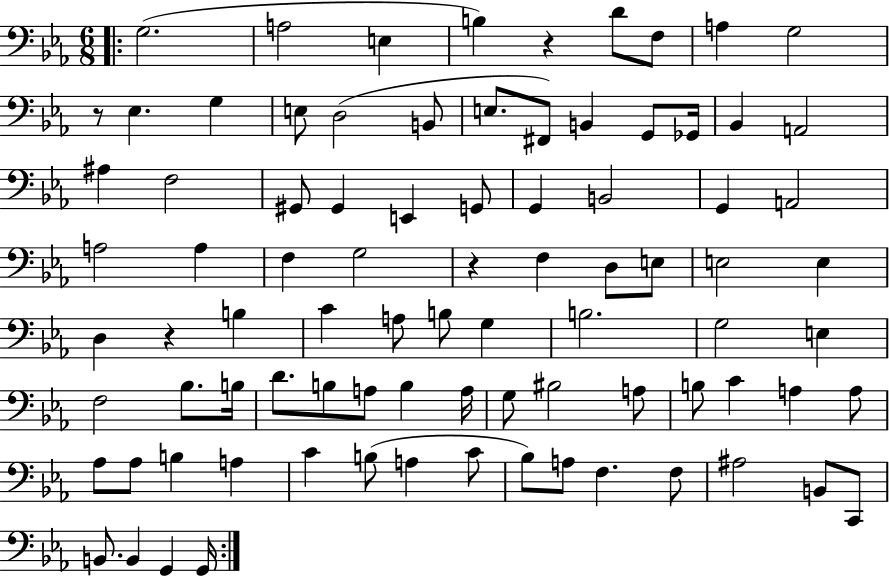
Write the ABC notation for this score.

X:1
T:
M:6/8
L:1/8
K:Eb clef=bass
|: (G,6 | =A,4 =E,2 | =B,2) z2 D F, | =A,2 G,4 |
z E,3 G,2 | =E, (D,4 =B,, | =E,3/2 ^F,,) =B,,2 G,, _G,,/2 | B,,2 =A,,4 |
^A,2 F,4 | ^G,, ^G,,2 =E,,2 =G,, | G,,2 =B,,4 | G,,2 =A,,4 |
=A,4 =A,2 | F,2 G,4 | z2 F,2 D, =E, | =E,4 =E,2 |
D,2 z2 =B,2 | C2 =A, =B, G,2 | =B,6 | G,4 =E,2 |
F,4 B,3/2 =B,/2 | D3/2 =B, =A, =B,2 =A,/2 | G, ^B,4 =A, | =B, C2 =A,2 =A, |
A, A, =B,2 =A,2 | C2 (=B, =A,2 C | B,) =A, F,3 F, | ^A,4 =B,, C,, |
=B,,3/2 =B,,2 G,,2 G,,/2 :|